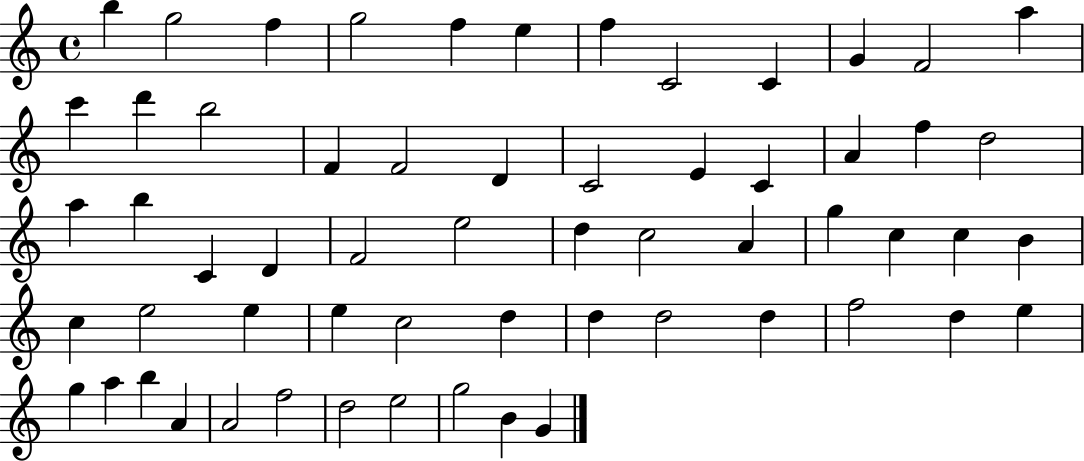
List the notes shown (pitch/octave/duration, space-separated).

B5/q G5/h F5/q G5/h F5/q E5/q F5/q C4/h C4/q G4/q F4/h A5/q C6/q D6/q B5/h F4/q F4/h D4/q C4/h E4/q C4/q A4/q F5/q D5/h A5/q B5/q C4/q D4/q F4/h E5/h D5/q C5/h A4/q G5/q C5/q C5/q B4/q C5/q E5/h E5/q E5/q C5/h D5/q D5/q D5/h D5/q F5/h D5/q E5/q G5/q A5/q B5/q A4/q A4/h F5/h D5/h E5/h G5/h B4/q G4/q